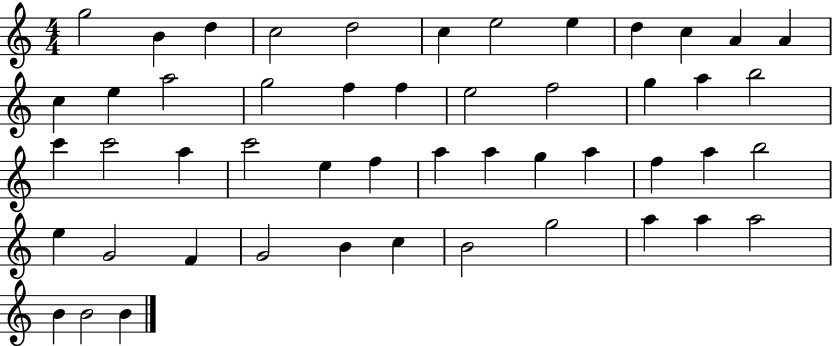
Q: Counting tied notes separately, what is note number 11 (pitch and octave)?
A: A4